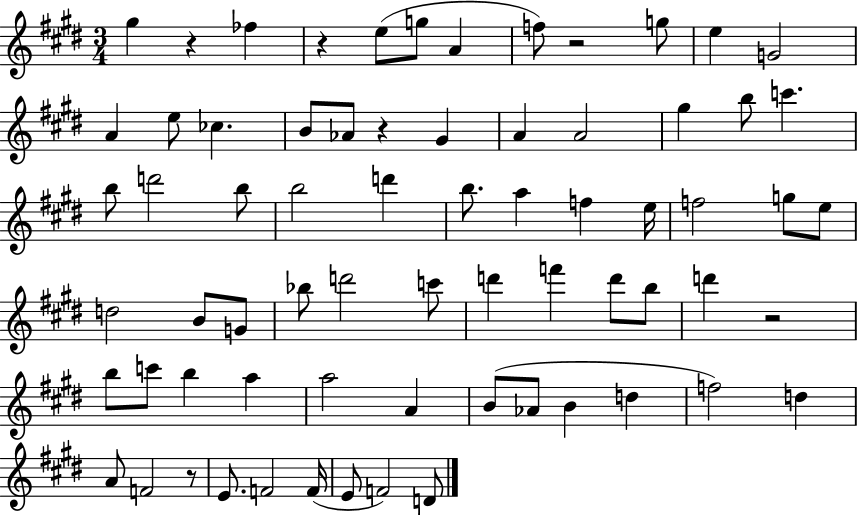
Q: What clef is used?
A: treble